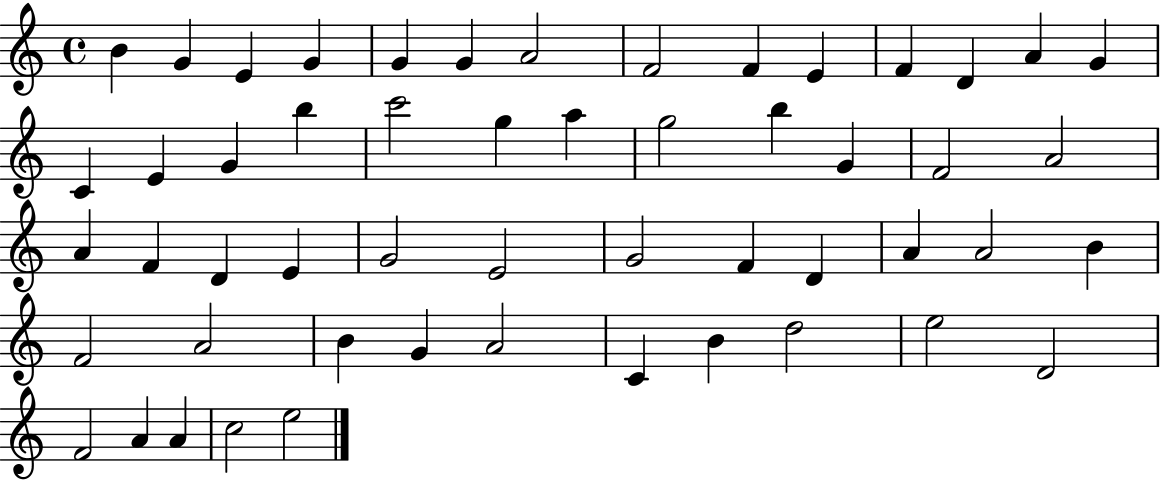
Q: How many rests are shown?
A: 0